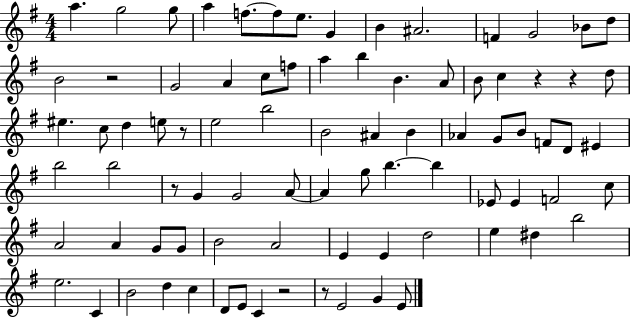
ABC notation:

X:1
T:
M:4/4
L:1/8
K:G
a3 g4 g | a2 =f3/2- =f e3/2 G2 | B2 ^A6 | =F2 G4 _B d |
B4 z4 | G4 A2 c =f | a2 b2 B3 A | B c2 z2 z2 d |
^e3 c d2 =e z | e4 b4 | B4 ^A2 B2 | _A2 G B =F D ^E2 |
b4 b4 | z G2 G4 A- | A2 g b3- b2 | _E _E2 =F4 c |
A4 A2 G G | B4 A4 | E2 E2 d4 | e2 ^d2 b4 |
e6 C2 | B4 d2 c2 | D E C2 z4 | z E4 G2 E |]